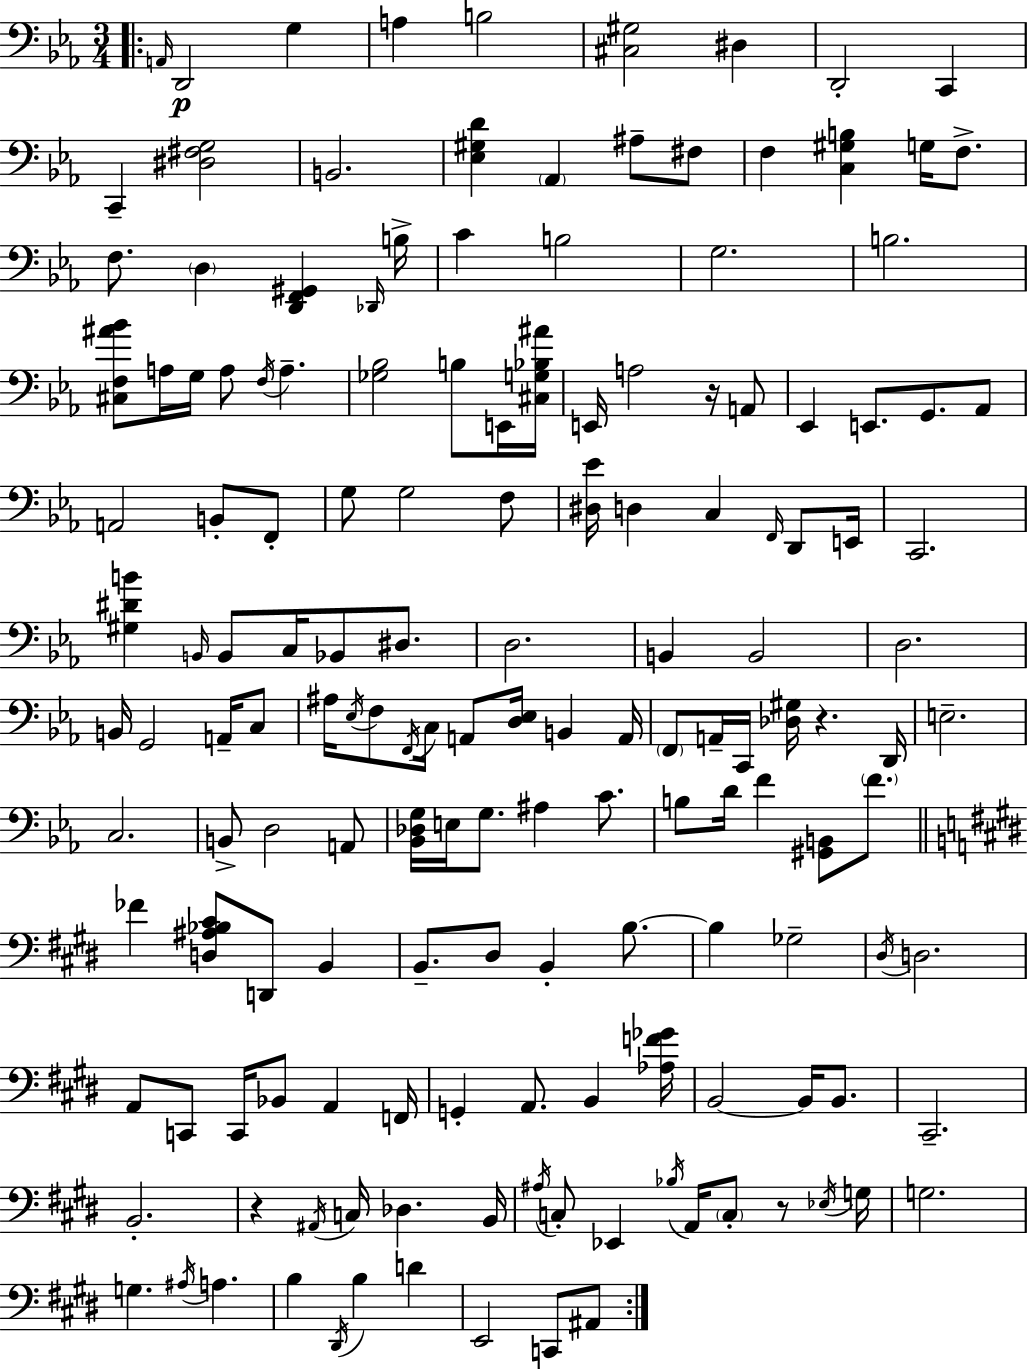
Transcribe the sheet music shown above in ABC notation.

X:1
T:
M:3/4
L:1/8
K:Eb clef=bass
|: {=A,,/2} !p!D,,4 G,2 | =A,2 =B,4 | [^C,^G,]4 ^D,2 | .D,,4 C,,2 |
!tenuto!C,,2 [^D,^F,G,]4 | =B,,6 | [E,^G,D]2 A,,2 !tenuto!^A, ^F, | F,2 [C,^G,=B,]2 =G,/2 !accent!F,3/2 |
F,3/2 D,2 [D,,F,,^G,,]2 {_D,,/2} !accent!=B,/2 | C2 =B,4 | G,6 | =B,6 |
[^C,F,^AB] =A,/2 G,/2 =A, {/F,/2} !tenuto!=A,3 | [_G,B,]4 =B, =E,,/2 [^C,=G,_B,^A]/2 | =E,,/2 =A,4 z/2 =A,, | E,,2 =E,,3/2 G,,3/2 A,, |
=A,,4 .=B,, .F,, | G, G,4 F, | [^D,E]/2 =D,2 C,2 {F,,/2} =D,, =E,,/2 | C,,6 |
[^G,^D=B]2 {=B,,/2} =B,, C,/2 _B,, ^D,3/2 | D,6 | =B,,2 =B,,4 | D,6 |
=B,,/2 G,,4 !tenuto!=A,,/2 C, | ^A,/2 {/E,/2} F, {/F,,/2} C,/2 =A,, [D,E,]/2 =B,,2 =A,,/2 | F,, !tenuto!=A,,/2 C,,/2 [_D,^G,]/2 z3 =D,,/2 | !tenuto!=E,6 |
C,6 | !accent!=B,, D,4 =A,, | [B,,_D,G,]/2 =E,/2 G,3/2 ^A,2 C3/2 | =B, D/2 F2 [^G,,=B,,] F3/2 ||
K:E clef=bass
_F2 [=D,^A,_B,C] =D,, =B,,2 | !tenuto!B,,3/2 D, .B,,2 B,3/2- | B,2 !tenuto!_G,4 | {/D,/2} =D,6 |
A,, =C,, =C,,/2 _B,, A,,2 =F,,/2 | .=G,,2 A,,3/2 B,,2 [_A,=F_G]/2 | B,,4- B,,/2 B,,3/2 | !tenuto!C,,6 |
.B,,6 | z2 {/^A,,/2} =C,/2 _D,3 B,,/2 | {/^A,/2} .=C, _E,,2 {/_B,/2} =A,,/2 .=C, z {/_E,/2} =G,/2 | =G,6 |
=G,3 {/^A,/2} =A,3 | B,2 {/D,,/2} B,2 =D2 | E,,4 =C,, ^A,, :|